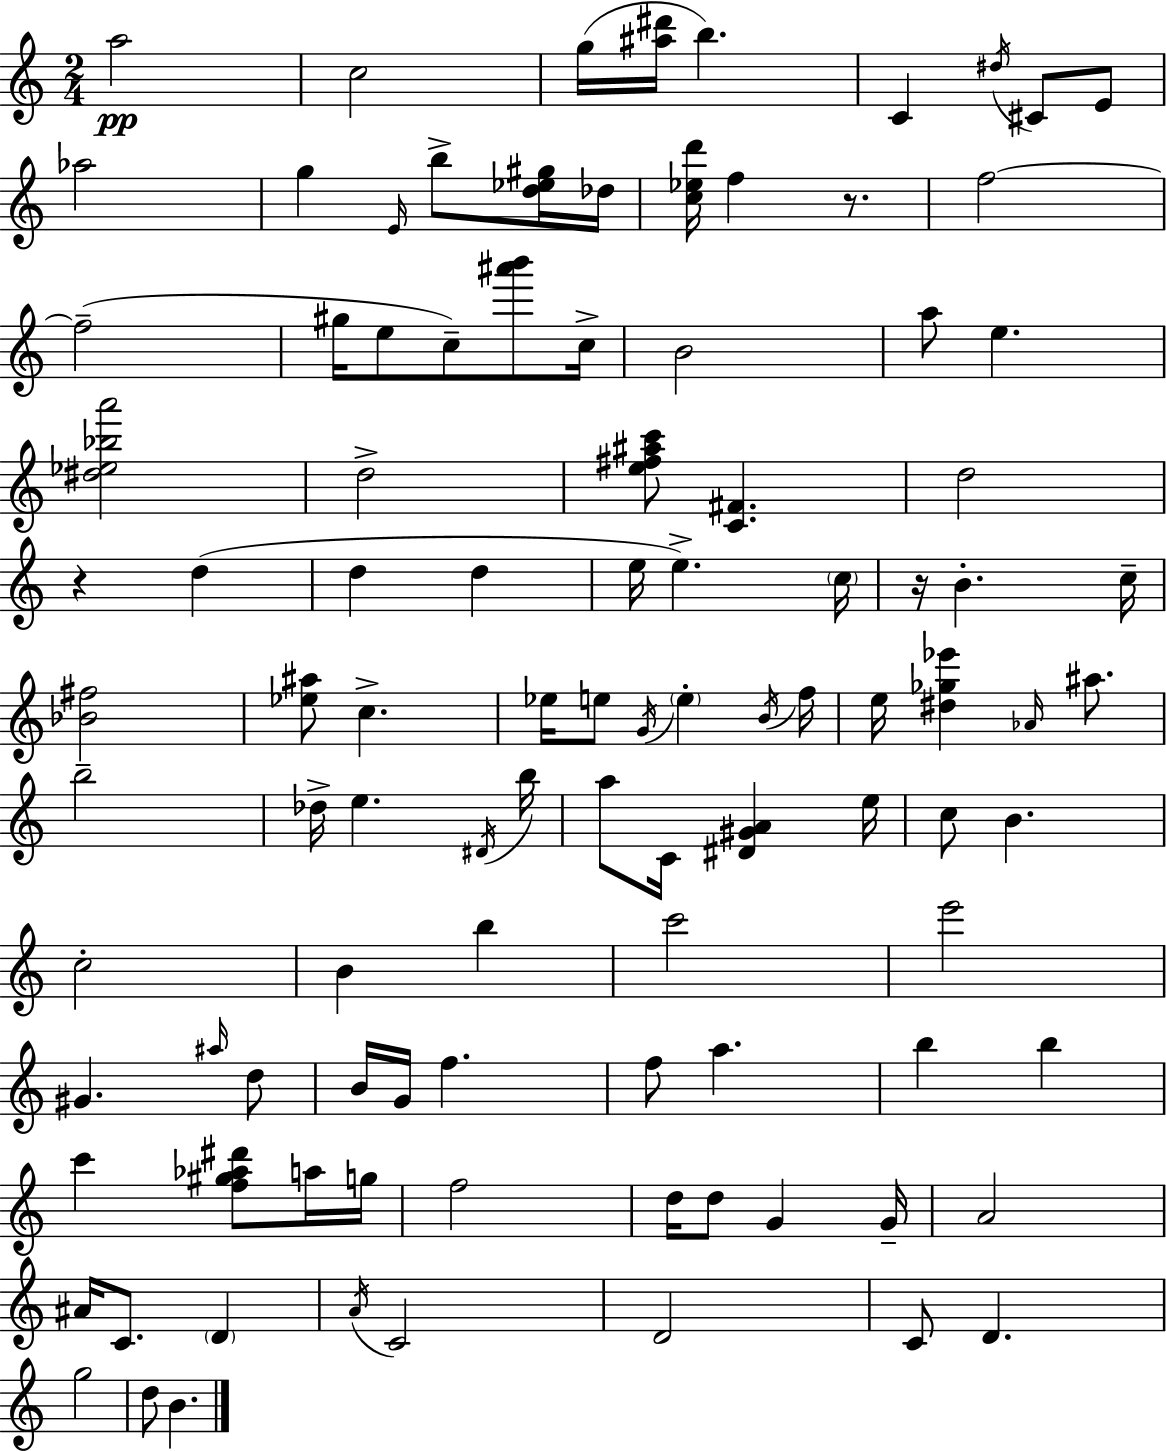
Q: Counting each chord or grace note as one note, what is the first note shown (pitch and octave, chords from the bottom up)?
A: A5